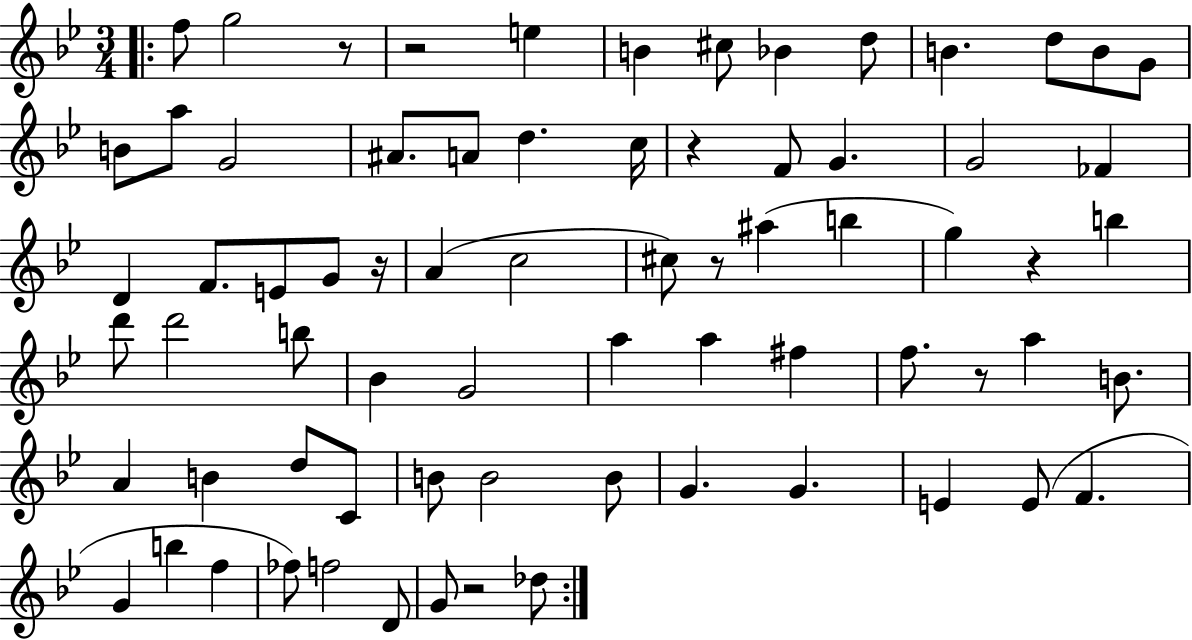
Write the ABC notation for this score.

X:1
T:
M:3/4
L:1/8
K:Bb
|: f g4 z | z4 =e2 | =B2 ^c _B2 d | =B3 d =B G |
=B a G4 | ^A3/2 =A d3 c/2 | z2 F G3 | G4 _F2 |
D2 F3/2 =E G z/2 | (A2 c4 | ^c) z (^a2 =b2 | g2) z2 =b2 |
d' d'4 =b | B2 G4 | a2 a2 ^f2 | f3/2 z a2 =B3/2 |
A2 =B2 d C | =B =B4 =B | G3 G3 | =E2 (=E F3 |
G2 =b2 f2 | _f) =f4 D | G z4 _d :|